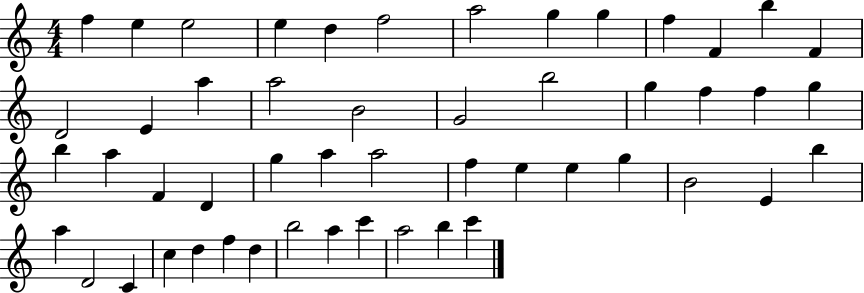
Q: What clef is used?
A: treble